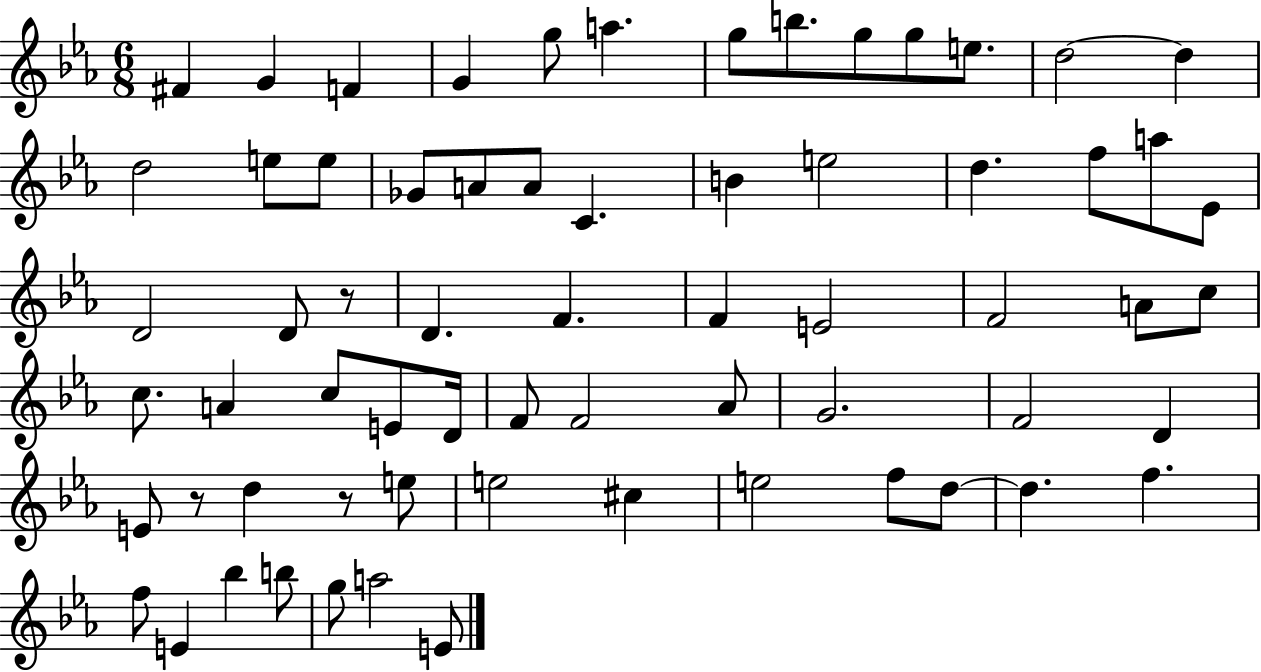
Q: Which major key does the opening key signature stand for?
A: Eb major